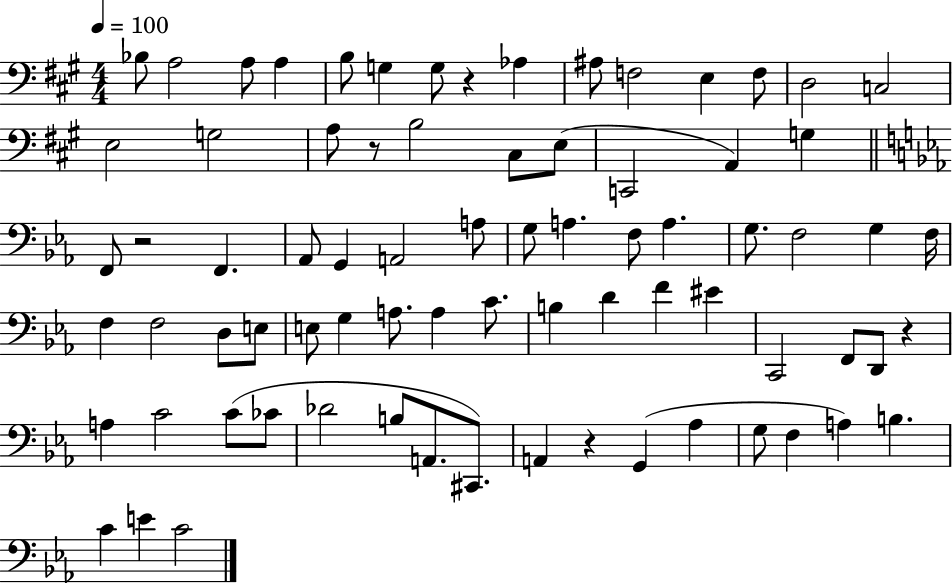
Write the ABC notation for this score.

X:1
T:
M:4/4
L:1/8
Q:1/4=100
K:A clef=bass
_B, A,4 A, A,2 | B, =G,2 =G, z2 _A,2 | ^A, =F,4 E,2 =F, | D,4 =C,4 |
E,4 =G,4 | A, z B,4 C, (E, | =C,,4 A,,2) =G,2 ||
K:Eb clef=bass
F,, z4 F,,3 | A,, G,,2 =A,,4 =A, | G, =A,3 F, =A,3 | G,3/2 F,4 G,2 F,/2 |
F,2 F,4 D, =E, | =E, G,2 =A,3/2 =A,2 C3/2 | =B,2 D2 F2 ^E2 | C,,4 F,, D,, z2 |
=A,2 C4 (C _C | _D4 =B, =A,,3/2 ^C,,3/2) | =A,,2 z2 (G,,2 _A,2 | G, F,2 =A,2) =B,3 |
C2 =E2 C4 |]